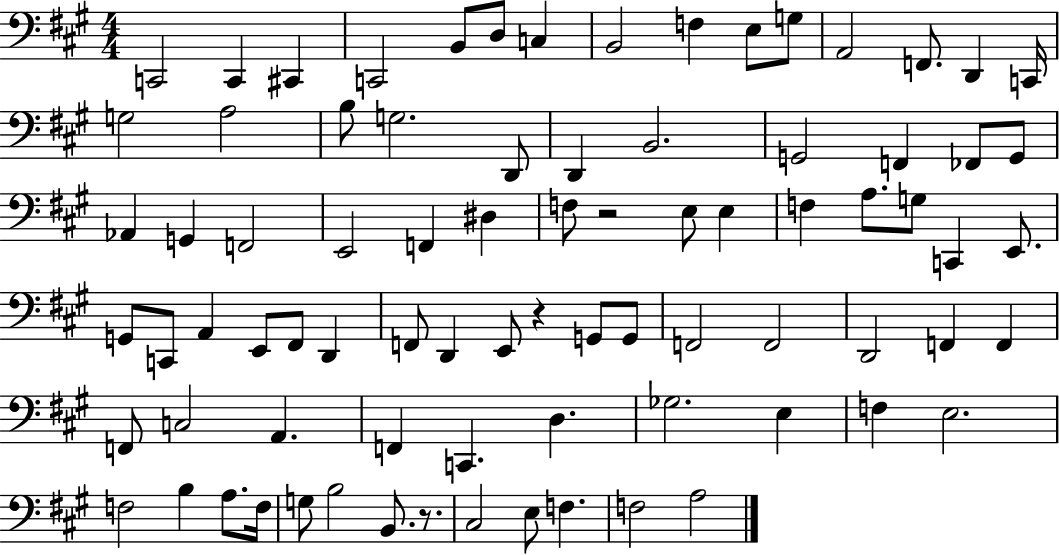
C2/h C2/q C#2/q C2/h B2/e D3/e C3/q B2/h F3/q E3/e G3/e A2/h F2/e. D2/q C2/s G3/h A3/h B3/e G3/h. D2/e D2/q B2/h. G2/h F2/q Fb2/e G2/e Ab2/q G2/q F2/h E2/h F2/q D#3/q F3/e R/h E3/e E3/q F3/q A3/e. G3/e C2/q E2/e. G2/e C2/e A2/q E2/e F#2/e D2/q F2/e D2/q E2/e R/q G2/e G2/e F2/h F2/h D2/h F2/q F2/q F2/e C3/h A2/q. F2/q C2/q. D3/q. Gb3/h. E3/q F3/q E3/h. F3/h B3/q A3/e. F3/s G3/e B3/h B2/e. R/e. C#3/h E3/e F3/q. F3/h A3/h